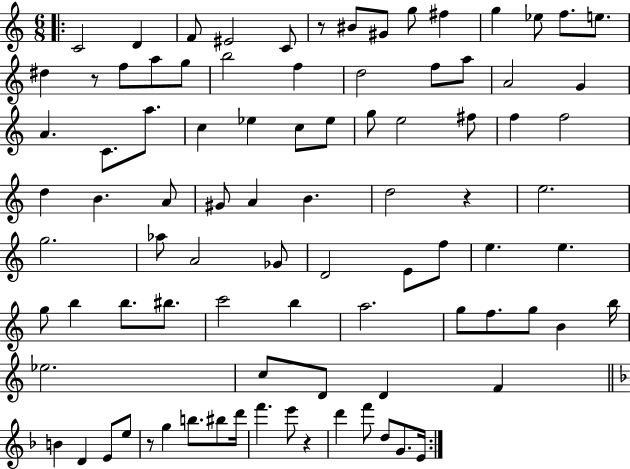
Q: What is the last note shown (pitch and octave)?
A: E4